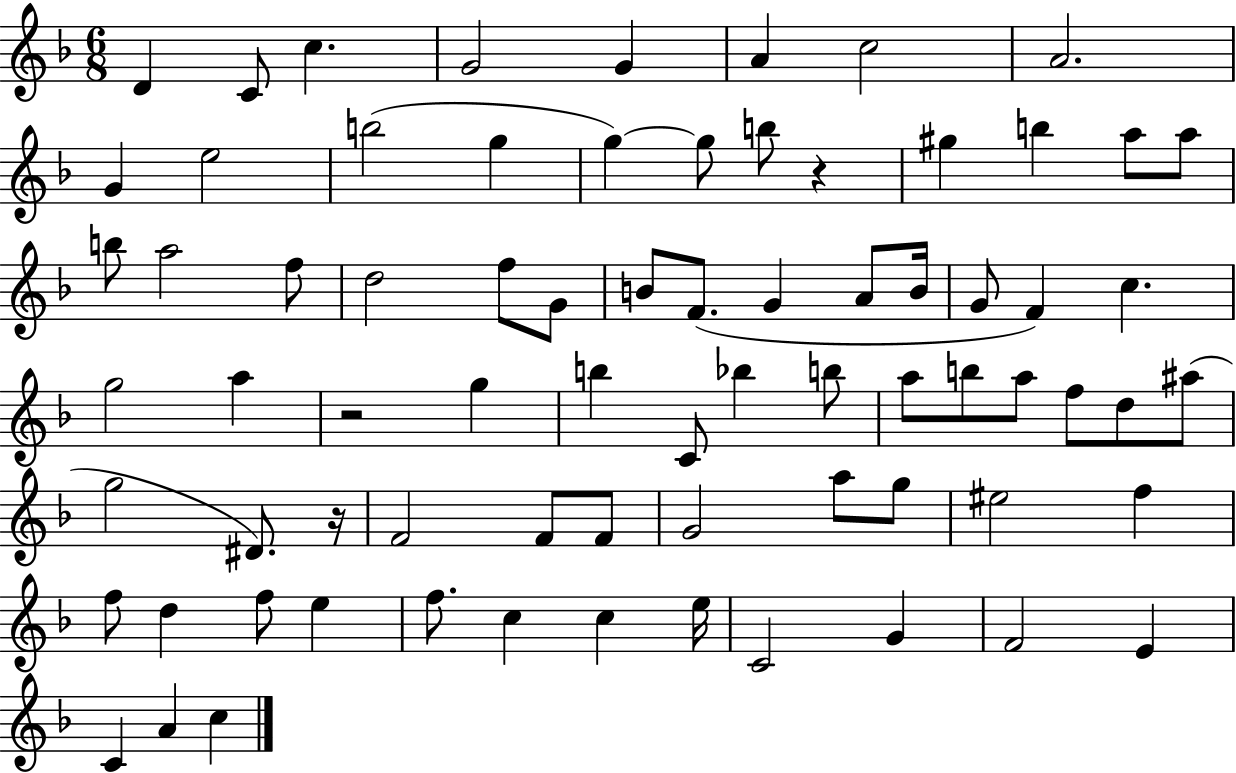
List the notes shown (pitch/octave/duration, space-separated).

D4/q C4/e C5/q. G4/h G4/q A4/q C5/h A4/h. G4/q E5/h B5/h G5/q G5/q G5/e B5/e R/q G#5/q B5/q A5/e A5/e B5/e A5/h F5/e D5/h F5/e G4/e B4/e F4/e. G4/q A4/e B4/s G4/e F4/q C5/q. G5/h A5/q R/h G5/q B5/q C4/e Bb5/q B5/e A5/e B5/e A5/e F5/e D5/e A#5/e G5/h D#4/e. R/s F4/h F4/e F4/e G4/h A5/e G5/e E#5/h F5/q F5/e D5/q F5/e E5/q F5/e. C5/q C5/q E5/s C4/h G4/q F4/h E4/q C4/q A4/q C5/q